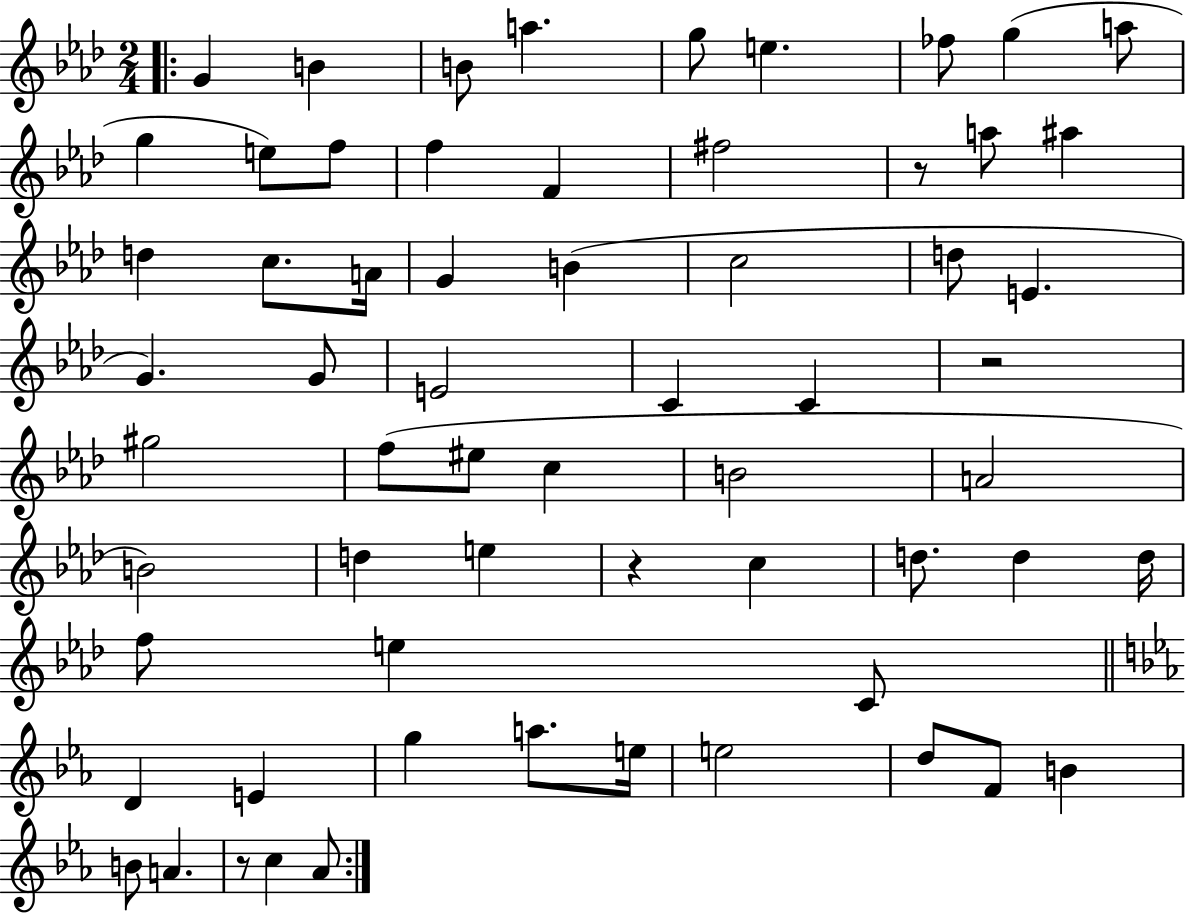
X:1
T:
M:2/4
L:1/8
K:Ab
|: G2 =B2 | =B =a3 | g =e3 | _f (g2 =a |
g2 =e) f | f2 F2 | ^f4 | z =a ^a2 |
=d2 c3/2 =A/2 | G2 (=B2 | c4 | =d =E3 |
G3) G | =E4 | C2 C2 | z4 |
^g4 | (f ^e c2 | =B4 | =A4 |
=B4) | =d2 =e2 | z2 c2 | =d3/2 =d2 =d/2 |
f =e2 C ||
K:Eb
D2 =E2 | g2 =a3/2 =e/2 | =e4 | d F =B2 |
=B =A3 | z c2 A :|